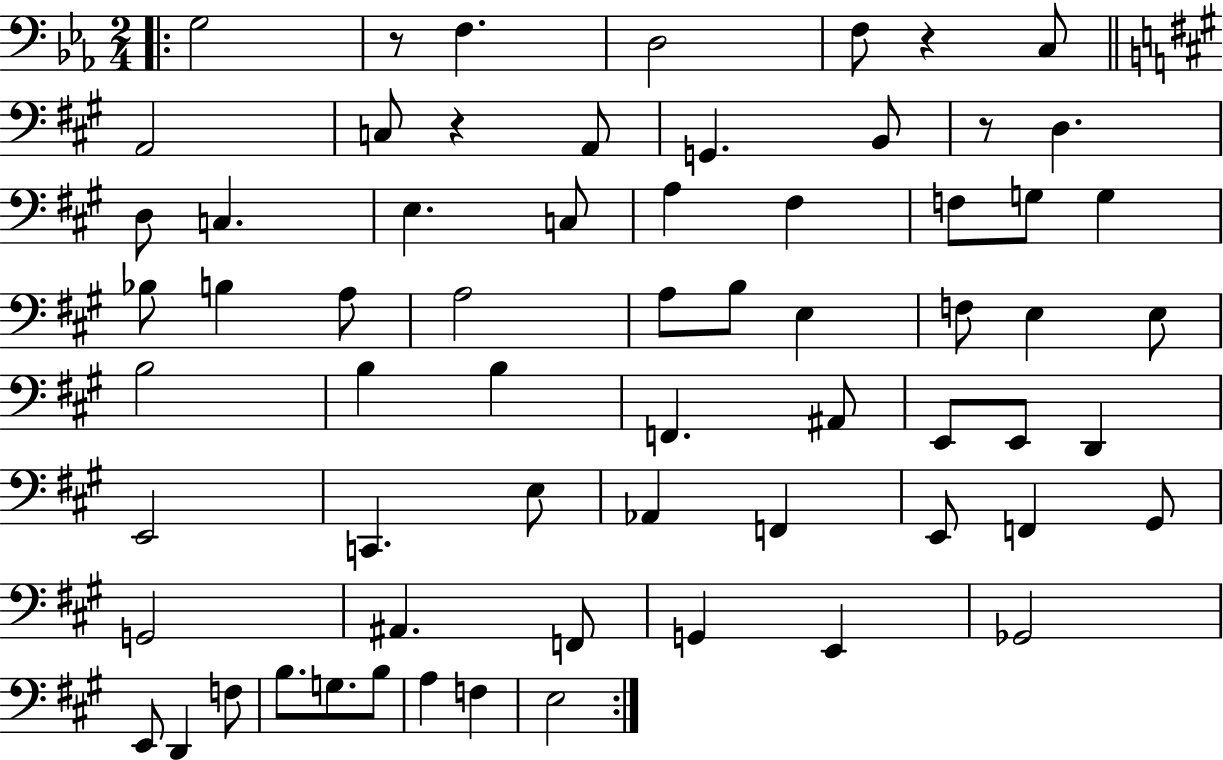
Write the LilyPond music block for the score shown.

{
  \clef bass
  \numericTimeSignature
  \time 2/4
  \key ees \major
  \repeat volta 2 { \bar ".|:" g2 | r8 f4. | d2 | f8 r4 c8 | \break \bar "||" \break \key a \major a,2 | c8 r4 a,8 | g,4. b,8 | r8 d4. | \break d8 c4. | e4. c8 | a4 fis4 | f8 g8 g4 | \break bes8 b4 a8 | a2 | a8 b8 e4 | f8 e4 e8 | \break b2 | b4 b4 | f,4. ais,8 | e,8 e,8 d,4 | \break e,2 | c,4. e8 | aes,4 f,4 | e,8 f,4 gis,8 | \break g,2 | ais,4. f,8 | g,4 e,4 | ges,2 | \break e,8 d,4 f8 | b8. g8. b8 | a4 f4 | e2 | \break }
}